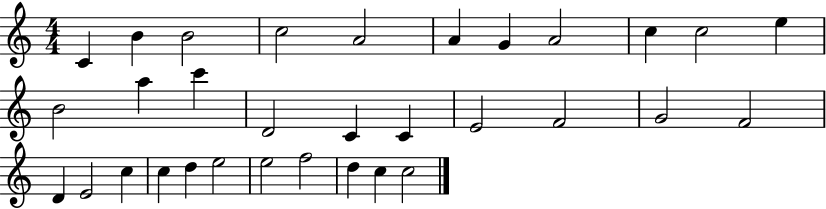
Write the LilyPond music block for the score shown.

{
  \clef treble
  \numericTimeSignature
  \time 4/4
  \key c \major
  c'4 b'4 b'2 | c''2 a'2 | a'4 g'4 a'2 | c''4 c''2 e''4 | \break b'2 a''4 c'''4 | d'2 c'4 c'4 | e'2 f'2 | g'2 f'2 | \break d'4 e'2 c''4 | c''4 d''4 e''2 | e''2 f''2 | d''4 c''4 c''2 | \break \bar "|."
}